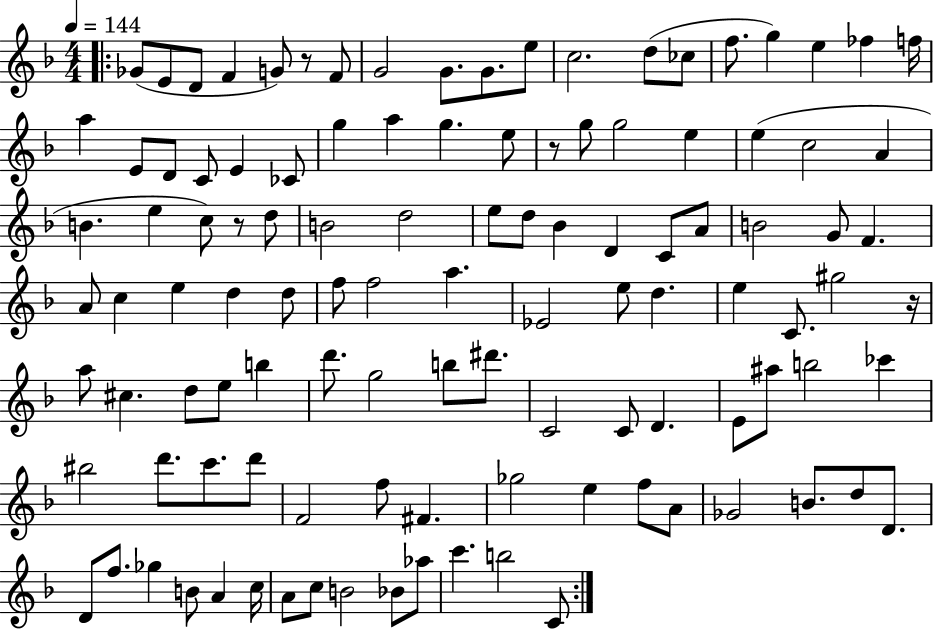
Gb4/e E4/e D4/e F4/q G4/e R/e F4/e G4/h G4/e. G4/e. E5/e C5/h. D5/e Cb5/e F5/e. G5/q E5/q Fb5/q F5/s A5/q E4/e D4/e C4/e E4/q Cb4/e G5/q A5/q G5/q. E5/e R/e G5/e G5/h E5/q E5/q C5/h A4/q B4/q. E5/q C5/e R/e D5/e B4/h D5/h E5/e D5/e Bb4/q D4/q C4/e A4/e B4/h G4/e F4/q. A4/e C5/q E5/q D5/q D5/e F5/e F5/h A5/q. Eb4/h E5/e D5/q. E5/q C4/e. G#5/h R/s A5/e C#5/q. D5/e E5/e B5/q D6/e. G5/h B5/e D#6/e. C4/h C4/e D4/q. E4/e A#5/e B5/h Cb6/q B#5/h D6/e. C6/e. D6/e F4/h F5/e F#4/q. Gb5/h E5/q F5/e A4/e Gb4/h B4/e. D5/e D4/e. D4/e F5/e. Gb5/q B4/e A4/q C5/s A4/e C5/e B4/h Bb4/e Ab5/e C6/q. B5/h C4/e